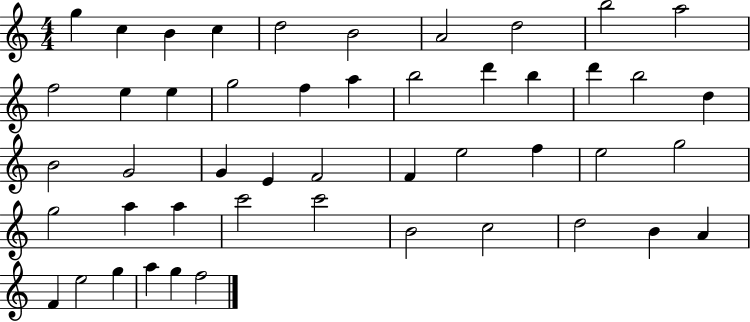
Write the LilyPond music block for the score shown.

{
  \clef treble
  \numericTimeSignature
  \time 4/4
  \key c \major
  g''4 c''4 b'4 c''4 | d''2 b'2 | a'2 d''2 | b''2 a''2 | \break f''2 e''4 e''4 | g''2 f''4 a''4 | b''2 d'''4 b''4 | d'''4 b''2 d''4 | \break b'2 g'2 | g'4 e'4 f'2 | f'4 e''2 f''4 | e''2 g''2 | \break g''2 a''4 a''4 | c'''2 c'''2 | b'2 c''2 | d''2 b'4 a'4 | \break f'4 e''2 g''4 | a''4 g''4 f''2 | \bar "|."
}